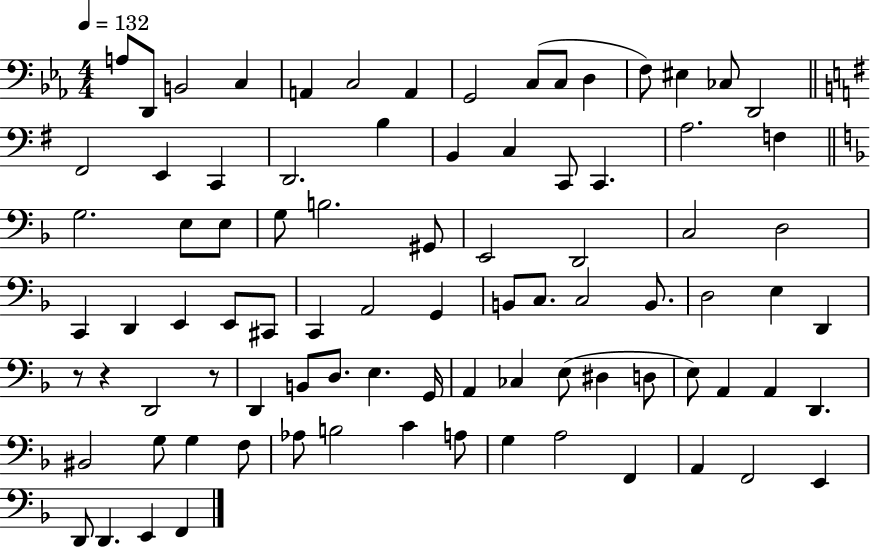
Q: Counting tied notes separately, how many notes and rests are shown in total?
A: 87